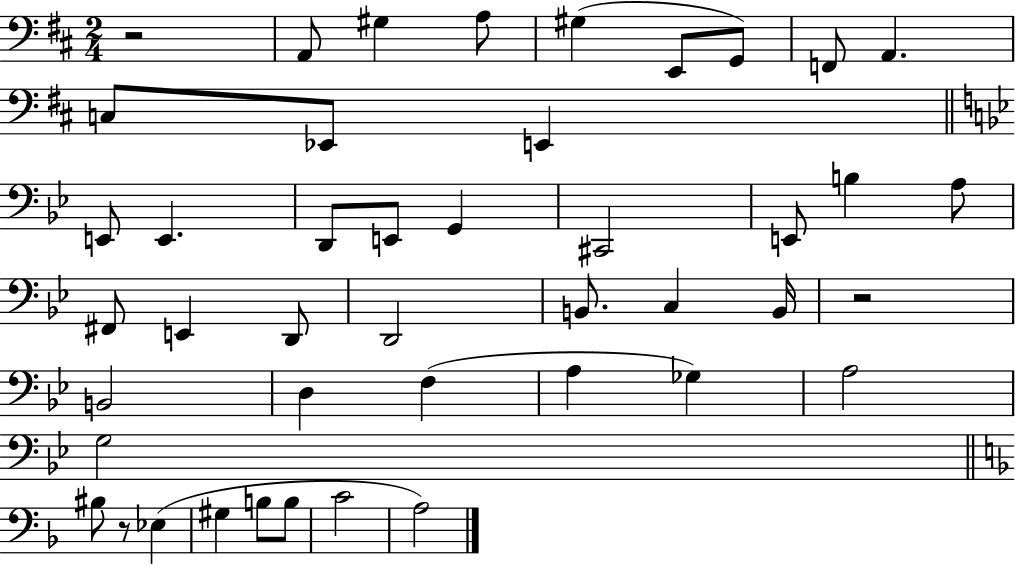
X:1
T:
M:2/4
L:1/8
K:D clef=bass
z4 | A,, ^G,2 A, | (^G,2 E,, =G,,) | =F,, A,,3 |
=C, _E,, =E,,2 ||
K:Bb clef=bass
=E,, =E,,3 | D,, =E,, G,,2 | ^C,,4 | =E,, =B,2 A, |
^F,, =E,,2 D,, | D,,4 | =B,,3/2 C,2 =B,,/2 | z4 |
=B,,4 | D,2 (F,2 | A,2 _G,2) | A,4 |
G,4 ||
K:F clef=bass
^B, z (_E,2 | ^G,2 =B, =B, | C4 | A,4) |]